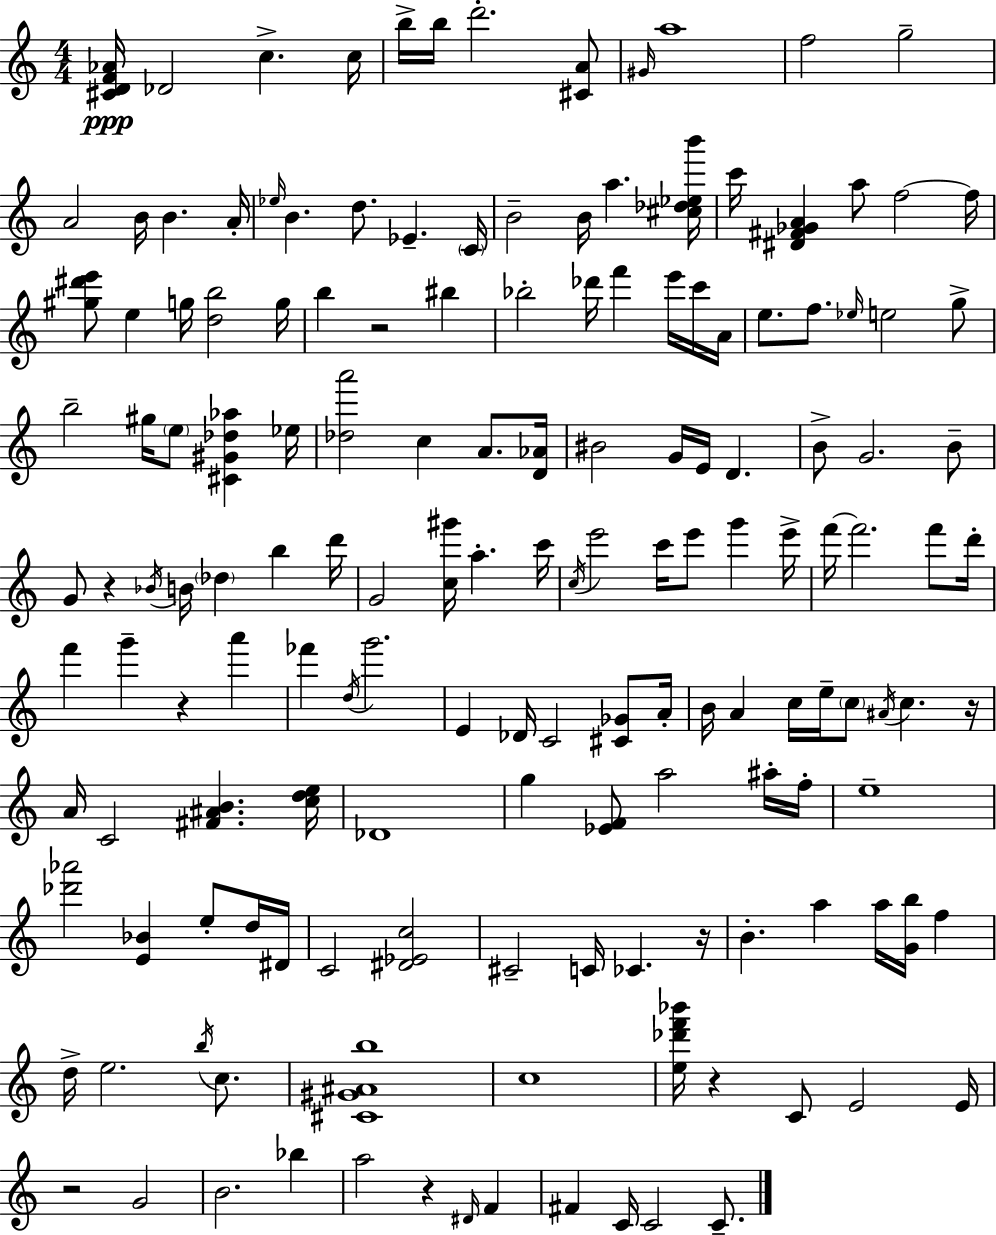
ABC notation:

X:1
T:
M:4/4
L:1/8
K:Am
!ppp![^CDF_A]/2 _D4 !accent!=c3 =c/2 | !accent!b/2 b/2 .d'6 [^CA] | {^G/2} a8 | f4 !tenuto!g4 |
A4 B/2 B3 .A/2 | {_e/2} B3 d3/2 !tenuto!_E3 C/2 | !tenuto!B4 B/2 a3 [^c_d_eb']/2 | c'/2 [^D^F_GA]2 a =f4- =f/2 |
[^g^d'e'] e2 =g/2 [=db]4 =g/2 | b2 z4 ^b2 | ._b4 _d'/2 f'2 e'/2 c'/2 A/2 | e3/2 f3/2 {_e/2} =e4 !accent!g |
!tenuto!b4 ^g/2 e [^C^G_d_a]2 _e/2 | [_da']4 c2 A3/2 [=D_A]/2 | ^B4 G/2 E/2 D3 | !accent!B G6 !tenuto!B |
G z2 {/_B/2} =B/2 _d2 =b2 =d'/2 | G4 [c^g']/2 .a3 c'/2 | {/c/2} e'4 c'/2 e' g'2 !accent!e'/2 | f'/2- f'6 f' .d'/2 |
f'2 !tenuto!g'2 z2 a'2 | _f'2 {/d/2} g'6 | E2 _D/2 C4 [^C_G] .A/2 | B/2 A2 c/2 !tenuto!e/2 c {/^A/2} c3 z/2 |
A/2 C4 [^F^AB]3 [cde]/2 | _D8 | g2 [_EF] a4 .^a/2 .f/2 | !tenuto!e8 |
[_d'_a']4 [E_B]2 .e =d/2 ^D/2 | C4 [^D_Ec]4 | !tenuto!^C4 =C/2 _C3 z/2 | .B3 a2 a/2 [Gb]/2 f2 |
!accent!d/2 e6 {/b/2} c3/2 | [^C^G^Ab]8 | c8 | [e_d'f'_b']/2 z2 C E4 E/2 |
z4 G4 | B6 _b2 | a4 z2 {^D/2} F2 | ^F2 C/2 C4 !tenuto!C3/2 |]